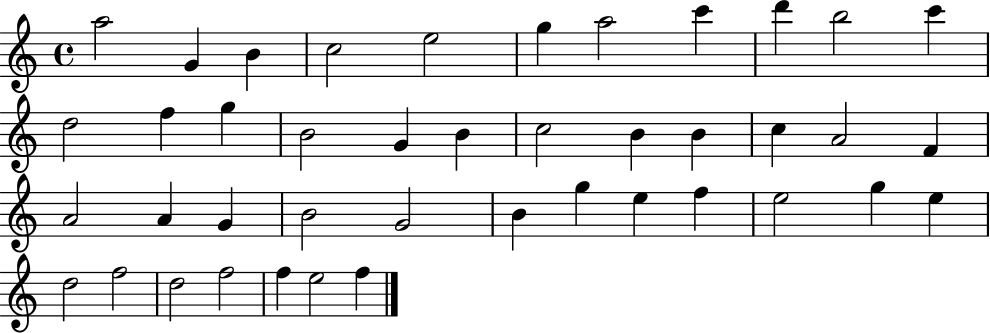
A5/h G4/q B4/q C5/h E5/h G5/q A5/h C6/q D6/q B5/h C6/q D5/h F5/q G5/q B4/h G4/q B4/q C5/h B4/q B4/q C5/q A4/h F4/q A4/h A4/q G4/q B4/h G4/h B4/q G5/q E5/q F5/q E5/h G5/q E5/q D5/h F5/h D5/h F5/h F5/q E5/h F5/q